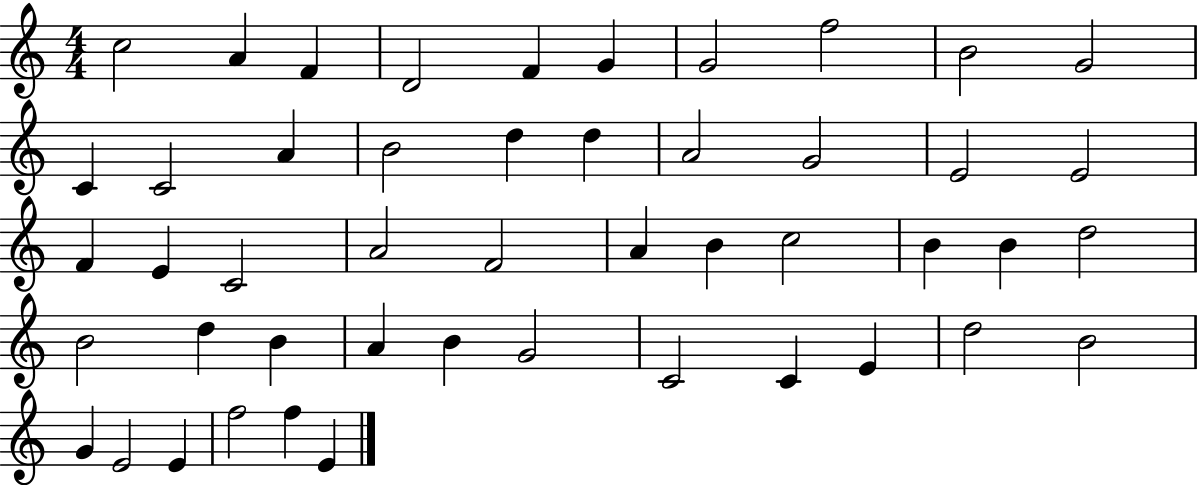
X:1
T:
M:4/4
L:1/8
K:C
c4 A2 F2 | D4 F2 G2 | G4 f4 | B4 G4 |
C2 C4 A2 | B4 d2 d2 | A4 G4 | E4 E4 |
F2 E2 C4 | A4 F4 | A2 B2 c4 | B2 B2 d4 |
B4 d2 B2 | A2 B2 G4 | C4 C2 E2 | d4 B4 |
G2 E4 E2 | f4 f2 E2 |]